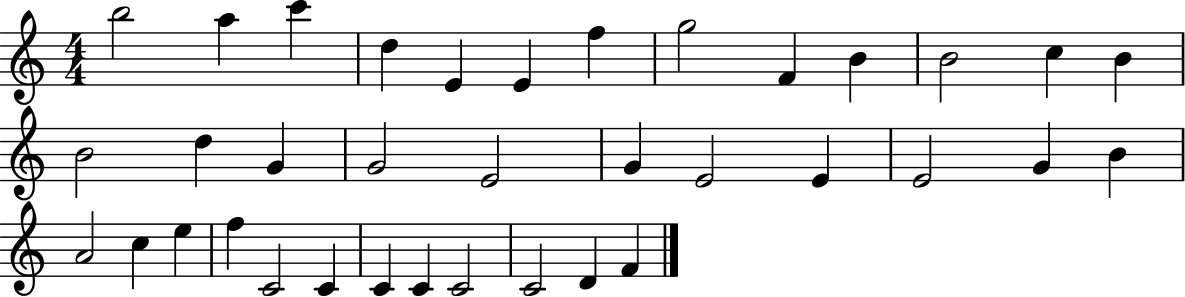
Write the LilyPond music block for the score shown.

{
  \clef treble
  \numericTimeSignature
  \time 4/4
  \key c \major
  b''2 a''4 c'''4 | d''4 e'4 e'4 f''4 | g''2 f'4 b'4 | b'2 c''4 b'4 | \break b'2 d''4 g'4 | g'2 e'2 | g'4 e'2 e'4 | e'2 g'4 b'4 | \break a'2 c''4 e''4 | f''4 c'2 c'4 | c'4 c'4 c'2 | c'2 d'4 f'4 | \break \bar "|."
}